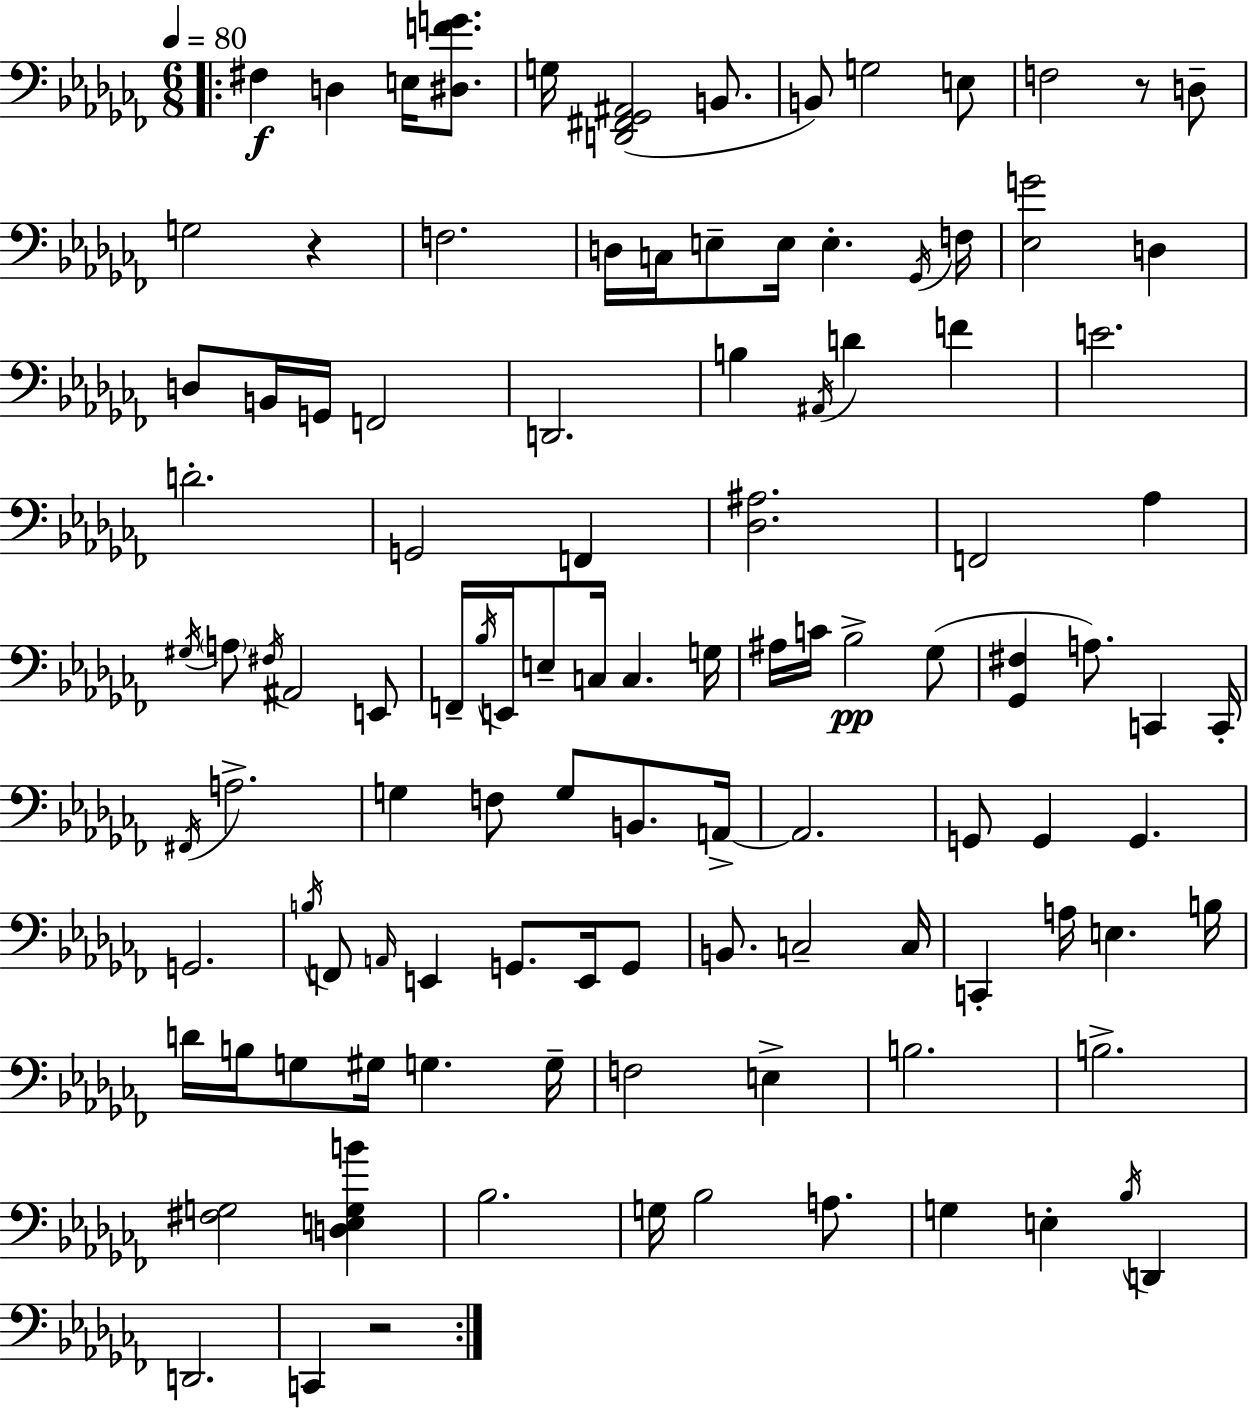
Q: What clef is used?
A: bass